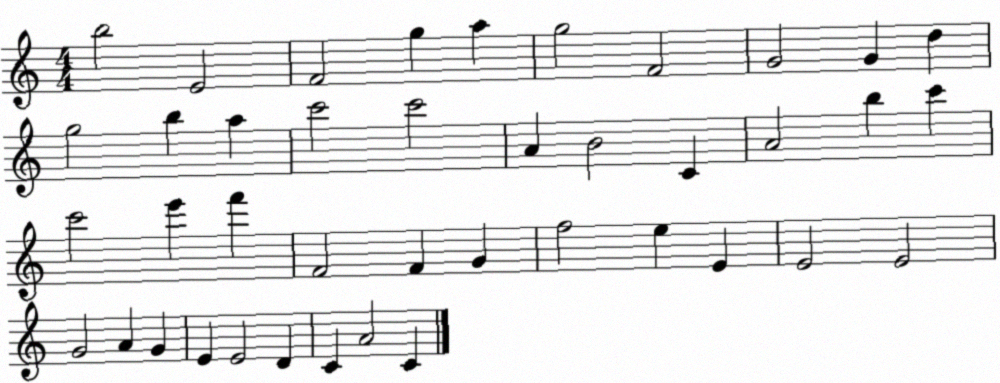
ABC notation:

X:1
T:
M:4/4
L:1/8
K:C
b4 E4 | F4 g2 a2 | g4 F4 | G4 G2 d2 |
g4 b2 a2 | c'4 c'4 | A2 B4 C2 | A4 b2 c'2 |
c'4 e'2 f'2 | F4 F2 G2 | f4 e2 E2 | E4 E4 |
G4 A2 G2 | E2 E4 D2 | C2 A4 C2 |]